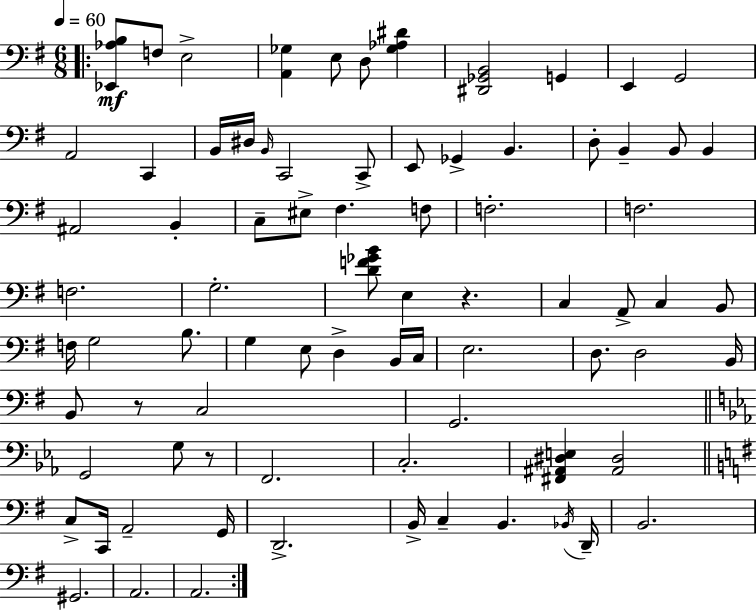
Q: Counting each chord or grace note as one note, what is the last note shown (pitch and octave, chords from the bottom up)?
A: A2